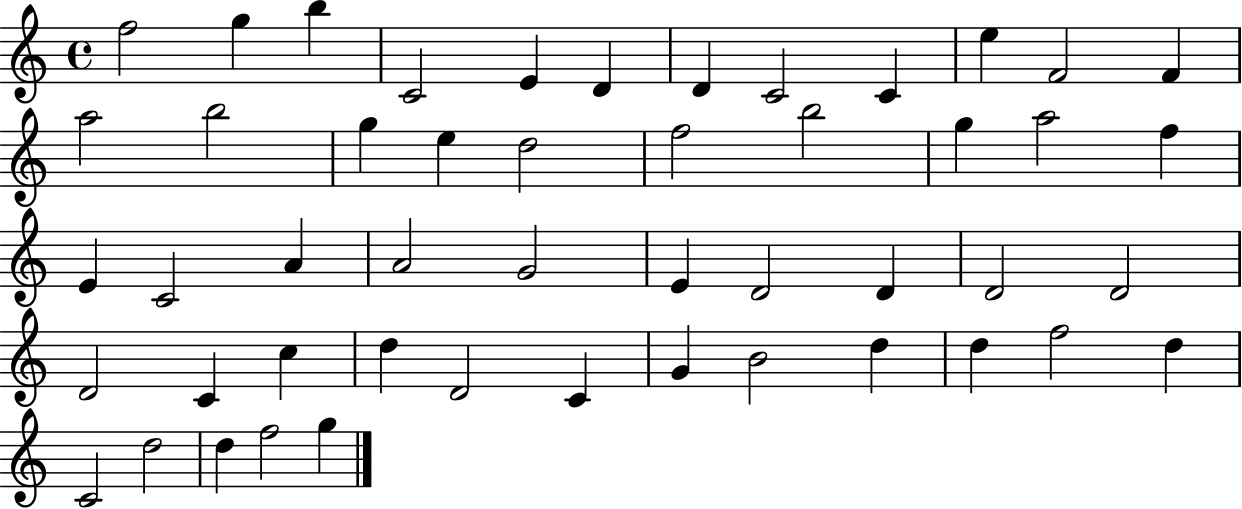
{
  \clef treble
  \time 4/4
  \defaultTimeSignature
  \key c \major
  f''2 g''4 b''4 | c'2 e'4 d'4 | d'4 c'2 c'4 | e''4 f'2 f'4 | \break a''2 b''2 | g''4 e''4 d''2 | f''2 b''2 | g''4 a''2 f''4 | \break e'4 c'2 a'4 | a'2 g'2 | e'4 d'2 d'4 | d'2 d'2 | \break d'2 c'4 c''4 | d''4 d'2 c'4 | g'4 b'2 d''4 | d''4 f''2 d''4 | \break c'2 d''2 | d''4 f''2 g''4 | \bar "|."
}